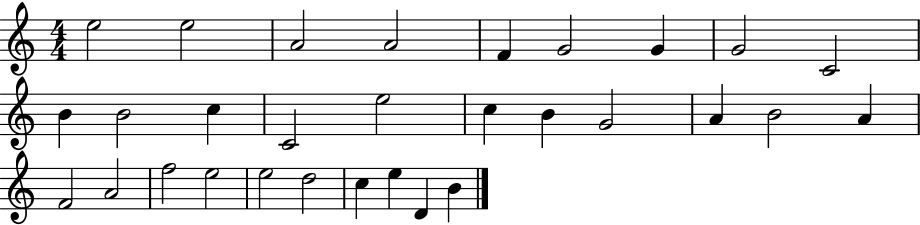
{
  \clef treble
  \numericTimeSignature
  \time 4/4
  \key c \major
  e''2 e''2 | a'2 a'2 | f'4 g'2 g'4 | g'2 c'2 | \break b'4 b'2 c''4 | c'2 e''2 | c''4 b'4 g'2 | a'4 b'2 a'4 | \break f'2 a'2 | f''2 e''2 | e''2 d''2 | c''4 e''4 d'4 b'4 | \break \bar "|."
}